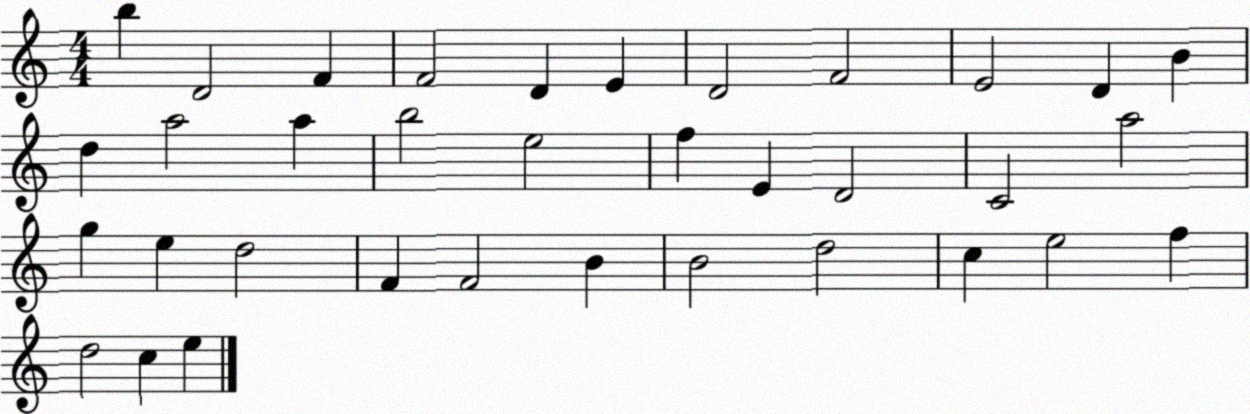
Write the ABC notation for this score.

X:1
T:
M:4/4
L:1/8
K:C
b2 D4 F2 | F4 D2 E2 | D4 F4 | E4 D2 B2 |
d2 a4 a2 | b4 e4 | f2 E2 D4 | C4 a4 |
g2 e2 d4 | F2 F4 B2 | B4 d4 | c2 e4 f2 |
d4 c2 e2 |]